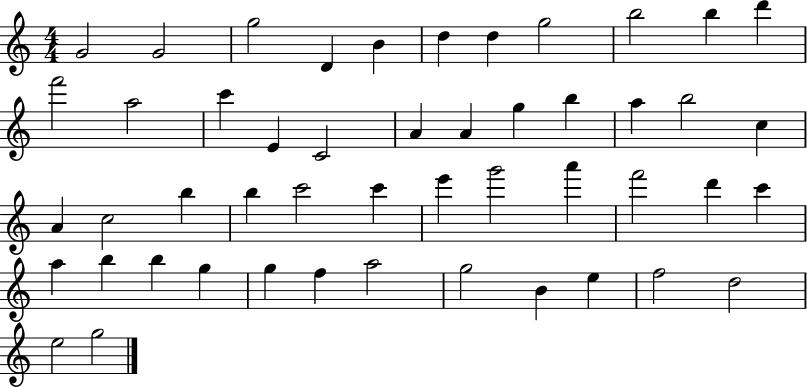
X:1
T:
M:4/4
L:1/8
K:C
G4 G4 | g4 D2 B2 | d2 d2 g4 | b4 b2 d'2 |
f'4 a4 | c'2 E2 C4 | A2 A2 g2 b2 | a2 b4 c2 |
A2 c4 b2 | b2 c'4 c'2 | e'2 g'4 a'2 | f'4 d'2 c'2 |
a2 b2 b2 g2 | g2 f2 a4 | g4 B2 e2 | f4 d4 |
e4 g4 |]